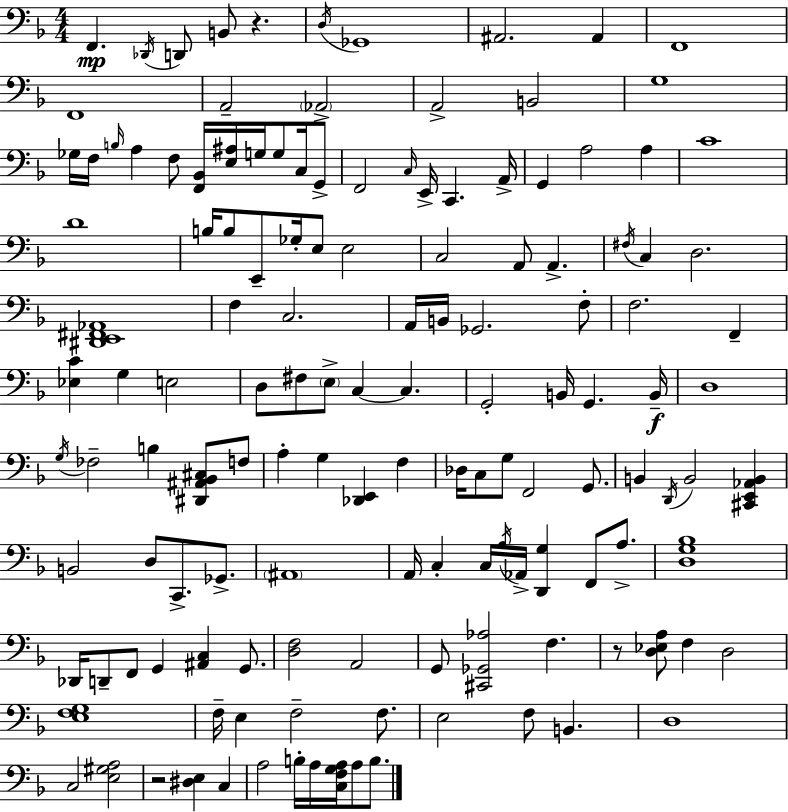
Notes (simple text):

F2/q. {Db2/s} D2/e B2/e R/q. {D3/s} Gb2/w A#2/h. A#2/q F2/w F2/w A2/h Ab2/h A2/h B2/h G3/w Gb3/s F3/s {B3/s} A3/q F3/e [F2,Bb2]/s [E3,A#3]/s G3/s G3/e C3/s G2/e F2/h {C3/s} E2/s C2/q. A2/s G2/q A3/h A3/q C4/w D4/w B3/s B3/e E2/e Gb3/s E3/e E3/h C3/h A2/e A2/q. {F#3/s} C3/q D3/h. [D#2,E2,F#2,Ab2]/w F3/q C3/h. A2/s B2/s Gb2/h. F3/e F3/h. F2/q [Eb3,C4]/q G3/q E3/h D3/e F#3/e E3/e C3/q C3/q. G2/h B2/s G2/q. B2/s D3/w {G3/s} Fb3/h B3/q [D#2,A#2,Bb2,C#3]/e F3/e A3/q G3/q [Db2,E2]/q F3/q Db3/s C3/e G3/e F2/h G2/e. B2/q {D2/s} B2/h [C#2,E2,Ab2,B2]/q B2/h D3/e C2/e. Gb2/e. A#2/w A2/s C3/q C3/s {A3/s} Ab2/s [D2,G3]/q F2/e A3/e. [D3,G3,Bb3]/w Db2/s D2/e F2/e G2/q [A#2,C3]/q G2/e. [D3,F3]/h A2/h G2/e [C#2,Gb2,Ab3]/h F3/q. R/e [D3,Eb3,A3]/e F3/q D3/h [E3,F3,G3]/w F3/s E3/q F3/h F3/e. E3/h F3/e B2/q. D3/w C3/h [E3,G#3,A3]/h R/h [D#3,E3]/q C3/q A3/h B3/s A3/s [C3,F3,G3,A3]/s A3/e B3/e.